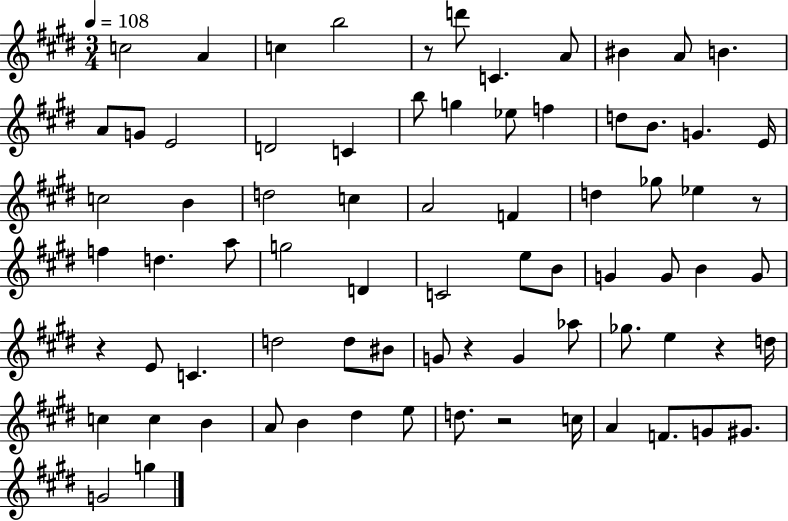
{
  \clef treble
  \numericTimeSignature
  \time 3/4
  \key e \major
  \tempo 4 = 108
  c''2 a'4 | c''4 b''2 | r8 d'''8 c'4. a'8 | bis'4 a'8 b'4. | \break a'8 g'8 e'2 | d'2 c'4 | b''8 g''4 ees''8 f''4 | d''8 b'8. g'4. e'16 | \break c''2 b'4 | d''2 c''4 | a'2 f'4 | d''4 ges''8 ees''4 r8 | \break f''4 d''4. a''8 | g''2 d'4 | c'2 e''8 b'8 | g'4 g'8 b'4 g'8 | \break r4 e'8 c'4. | d''2 d''8 bis'8 | g'8 r4 g'4 aes''8 | ges''8. e''4 r4 d''16 | \break c''4 c''4 b'4 | a'8 b'4 dis''4 e''8 | d''8. r2 c''16 | a'4 f'8. g'8 gis'8. | \break g'2 g''4 | \bar "|."
}